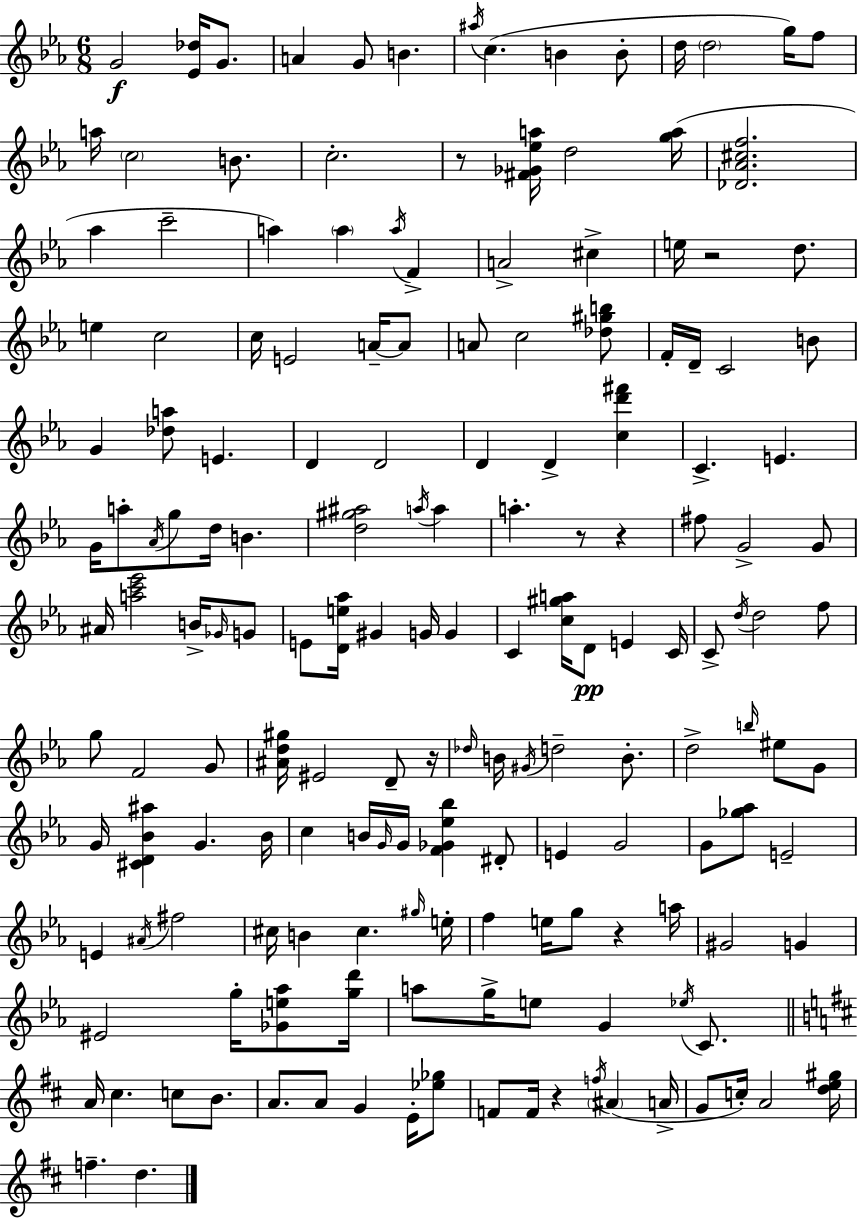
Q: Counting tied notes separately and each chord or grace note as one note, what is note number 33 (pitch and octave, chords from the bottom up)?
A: E5